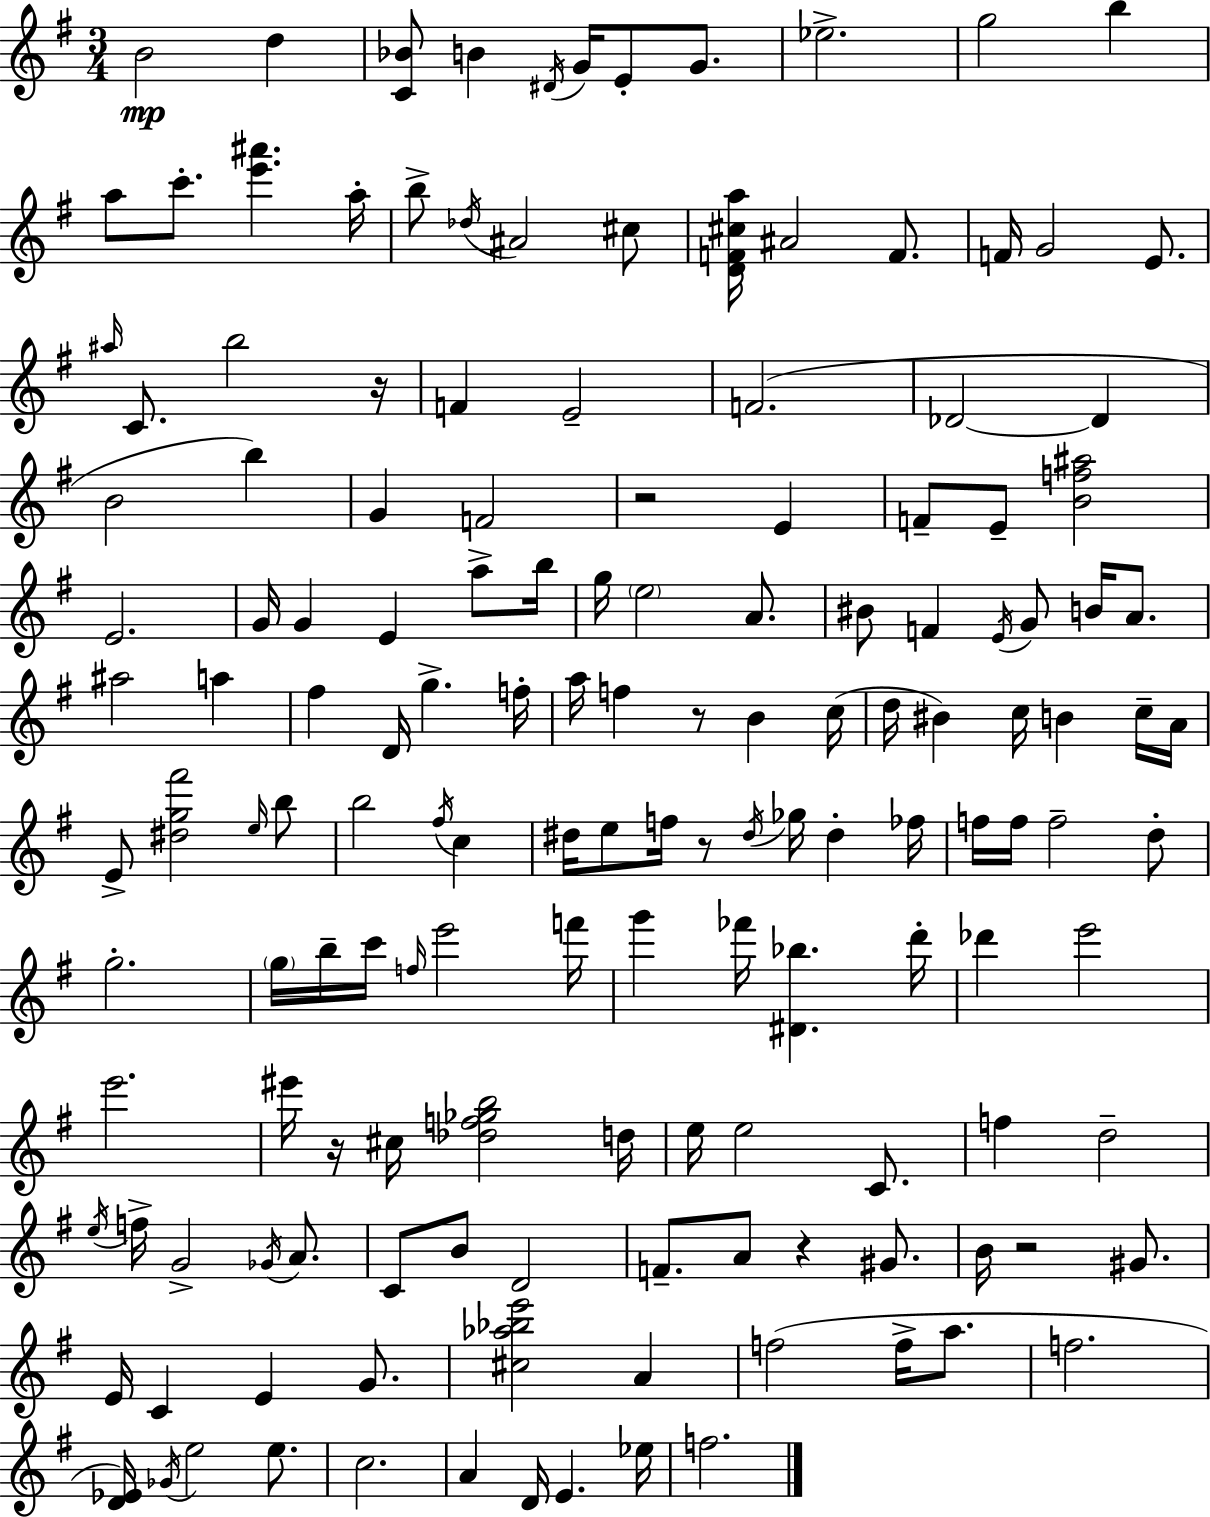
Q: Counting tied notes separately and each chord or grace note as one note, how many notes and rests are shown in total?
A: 153